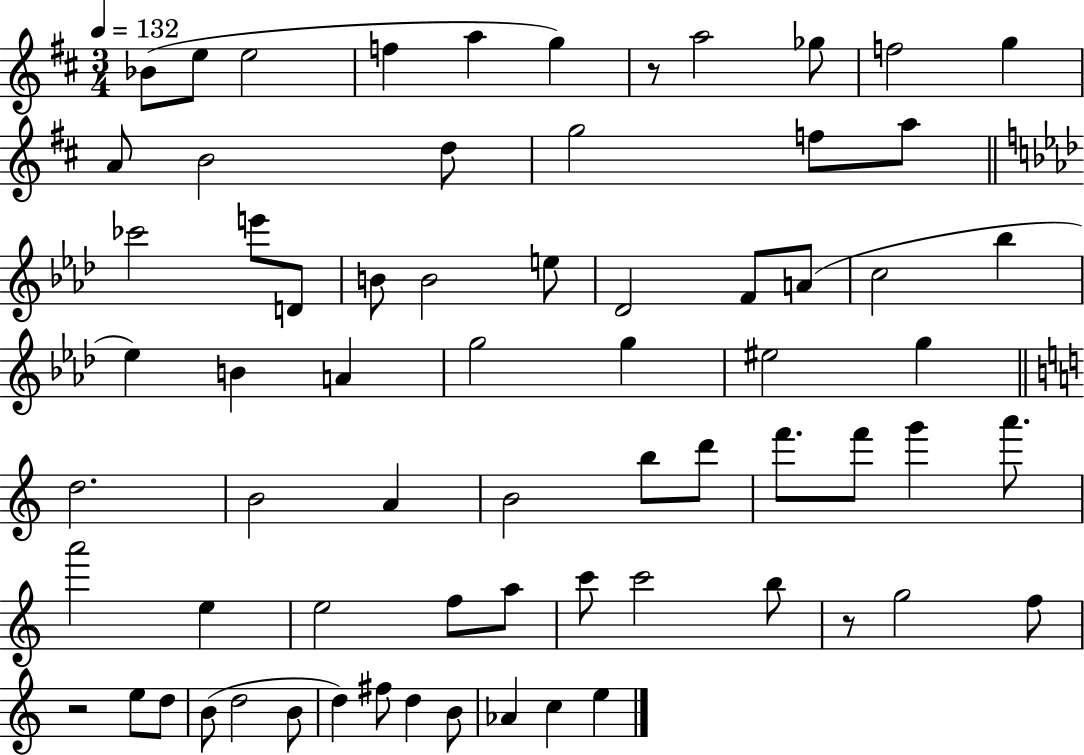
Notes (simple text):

Bb4/e E5/e E5/h F5/q A5/q G5/q R/e A5/h Gb5/e F5/h G5/q A4/e B4/h D5/e G5/h F5/e A5/e Cb6/h E6/e D4/e B4/e B4/h E5/e Db4/h F4/e A4/e C5/h Bb5/q Eb5/q B4/q A4/q G5/h G5/q E#5/h G5/q D5/h. B4/h A4/q B4/h B5/e D6/e F6/e. F6/e G6/q A6/e. A6/h E5/q E5/h F5/e A5/e C6/e C6/h B5/e R/e G5/h F5/e R/h E5/e D5/e B4/e D5/h B4/e D5/q F#5/e D5/q B4/e Ab4/q C5/q E5/q